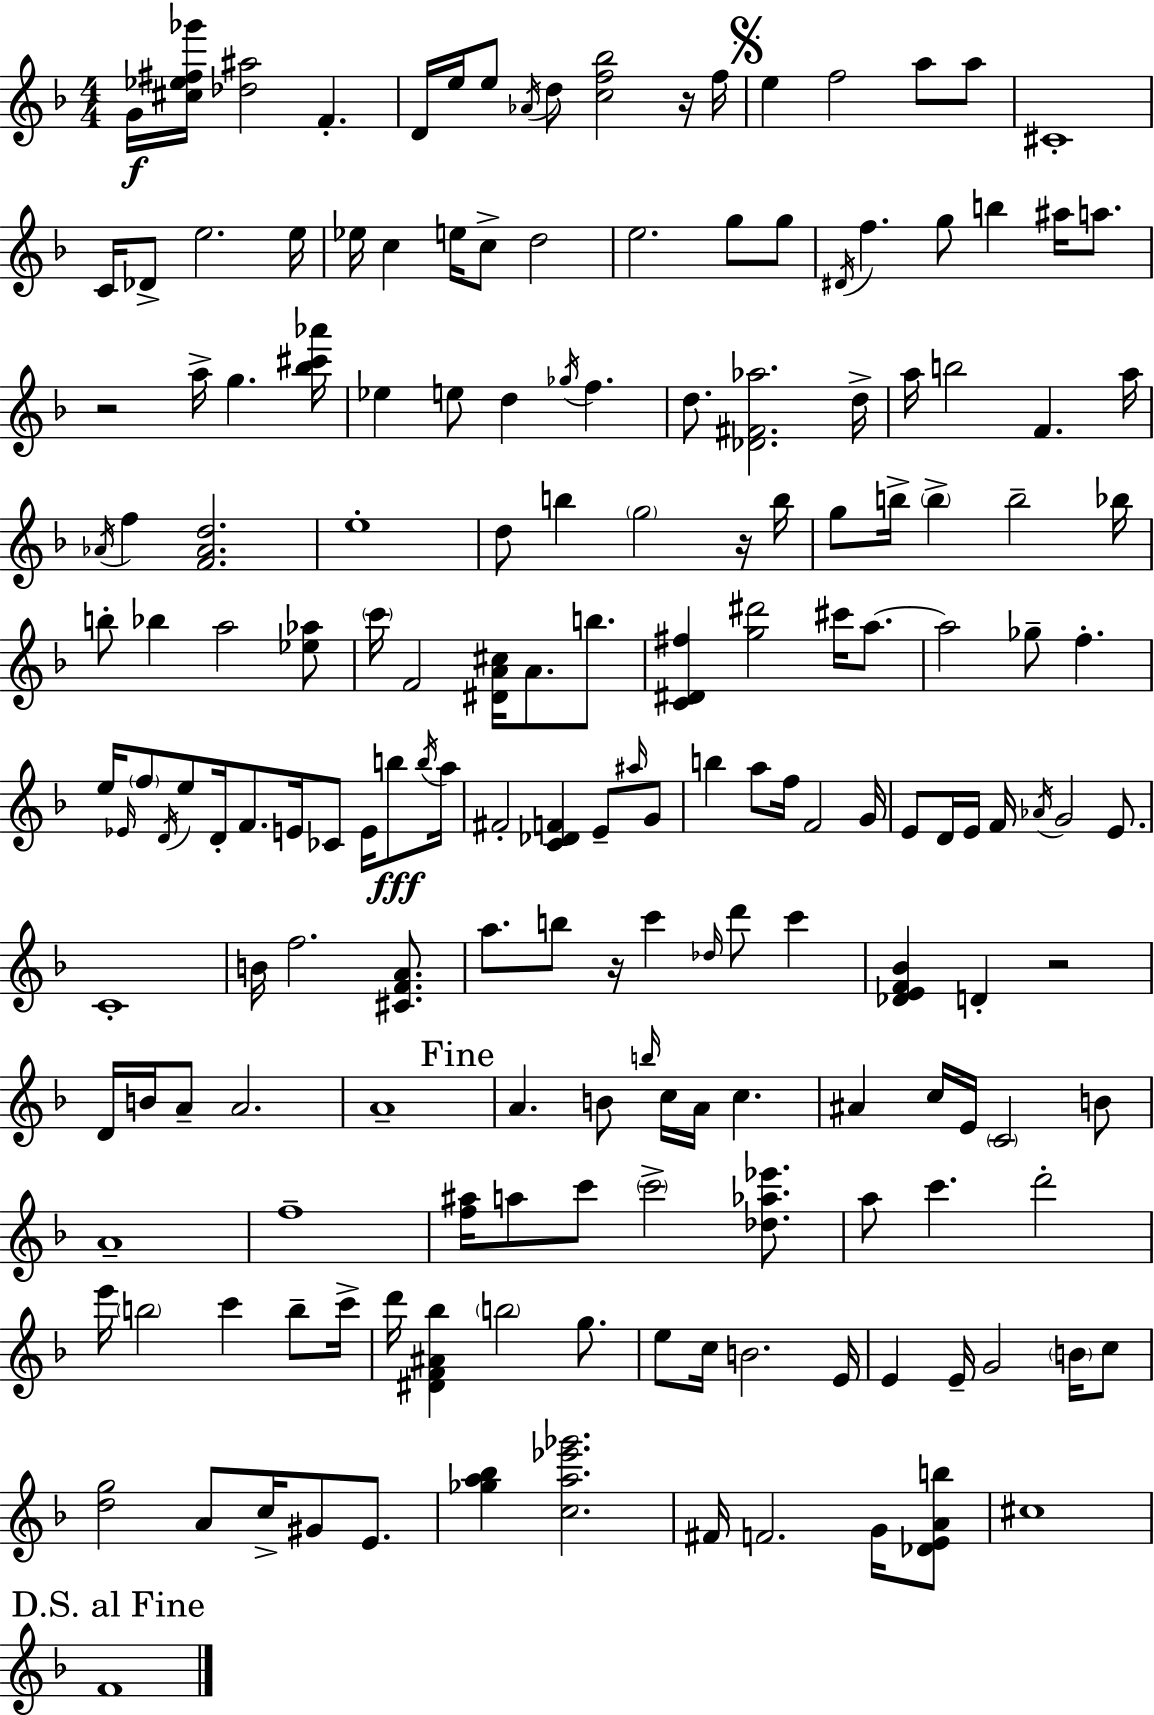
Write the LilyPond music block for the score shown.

{
  \clef treble
  \numericTimeSignature
  \time 4/4
  \key d \minor
  g'16\f <cis'' ees'' fis'' ges'''>16 <des'' ais''>2 f'4.-. | d'16 e''16 e''8 \acciaccatura { aes'16 } d''8 <c'' f'' bes''>2 r16 f''16 | \mark \markup { \musicglyph "scripts.segno" } e''4 f''2 a''8 a''8 | cis'1-. | \break c'16 des'8-> e''2. e''16 | ees''16 c''4 e''16 c''8-> d''2 | e''2. g''8 g''8 | \acciaccatura { dis'16 } f''4. g''8 b''4 ais''16 a''8. | \break r2 a''16-> g''4. <bes'' cis''' aes'''>16 | ees''4 e''8 d''4 \acciaccatura { ges''16 } f''4. | d''8. <des' fis' aes''>2. d''16-> | a''16 b''2 f'4. a''16 | \break \acciaccatura { aes'16 } f''4 <f' aes' d''>2. | e''1-. | d''8 b''4 \parenthesize g''2 r16 b''16 | g''8 b''16-> \parenthesize b''4-> b''2-- bes''16 | \break b''8-. bes''4 a''2 <ees'' aes''>8 | \parenthesize c'''16 f'2 <dis' a' cis''>16 a'8. b''8. | <c' dis' fis''>4 <g'' dis'''>2 cis'''16 a''8.~ | a''2 ges''8-- f''4.-. | \break e''16 \grace { ees'16 } \parenthesize f''8 \acciaccatura { d'16 } e''8 d'16-. f'8. e'16 ces'8 e'16 b''8\fff \acciaccatura { b''16 } a''16 | fis'2-. <c' des' f'>4 e'8-- \grace { ais''16 } g'8 | b''4 a''8 f''16 f'2 g'16 | e'8 d'16 e'16 f'16 \acciaccatura { aes'16 } g'2 e'8. | \break c'1-. | b'16 f''2. <cis' f' a'>8. | a''8. b''8 r16 c'''4 \grace { des''16 } d'''8 c'''4 | <des' e' f' bes'>4 d'4-. r2 | \break d'16 b'16 a'8-- a'2. | a'1-- | \once \override Score.RehearsalMark.break-visibility = #begin-of-line-invisible \once \override Score.RehearsalMark.self-alignment-X = #RIGHT \mark "Fine" a'4. b'8 \grace { b''16 } c''16 a'16 c''4. | ais'4 c''16 e'16 \parenthesize c'2 b'8 | \break a'1-- | f''1-- | <f'' ais''>16 a''8 c'''8 \parenthesize c'''2-> <des'' aes'' ees'''>8. | a''8 c'''4. d'''2-. | \break e'''16 \parenthesize b''2 c'''4 b''8-- c'''16-> | d'''16 <dis' f' ais' bes''>4 \parenthesize b''2 g''8. | e''8 c''16 b'2. e'16 | e'4 e'16-- g'2 \parenthesize b'16 c''8 | \break <d'' g''>2 a'8 c''16-> gis'8 e'8. | <ges'' a'' bes''>4 <c'' a'' ees''' ges'''>2. | fis'16 f'2. g'16 <des' e' a' b''>8 | cis''1 | \break f'1 | \once \override Score.RehearsalMark.break-visibility = #begin-of-line-invisible \once \override Score.RehearsalMark.self-alignment-X = #RIGHT \mark "D.S. al Fine" \bar "|."
}